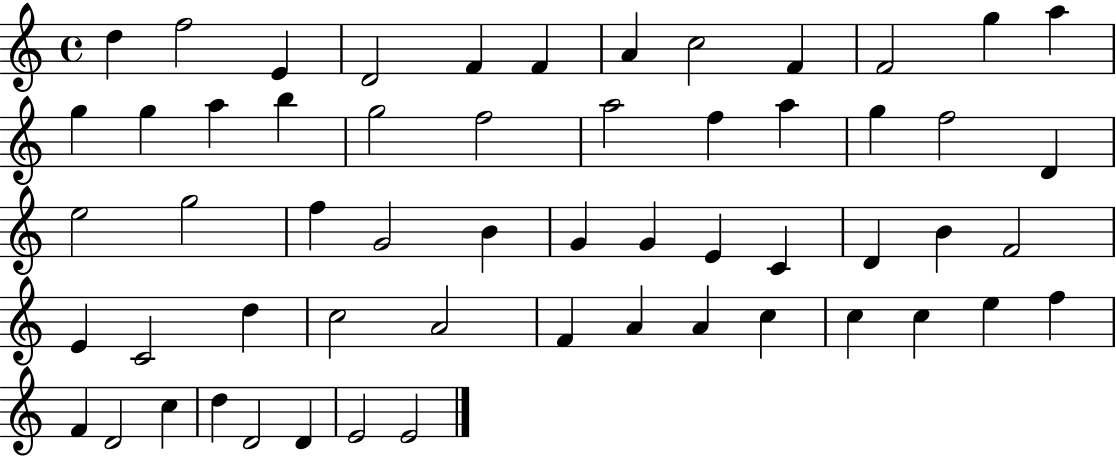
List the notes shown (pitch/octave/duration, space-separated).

D5/q F5/h E4/q D4/h F4/q F4/q A4/q C5/h F4/q F4/h G5/q A5/q G5/q G5/q A5/q B5/q G5/h F5/h A5/h F5/q A5/q G5/q F5/h D4/q E5/h G5/h F5/q G4/h B4/q G4/q G4/q E4/q C4/q D4/q B4/q F4/h E4/q C4/h D5/q C5/h A4/h F4/q A4/q A4/q C5/q C5/q C5/q E5/q F5/q F4/q D4/h C5/q D5/q D4/h D4/q E4/h E4/h